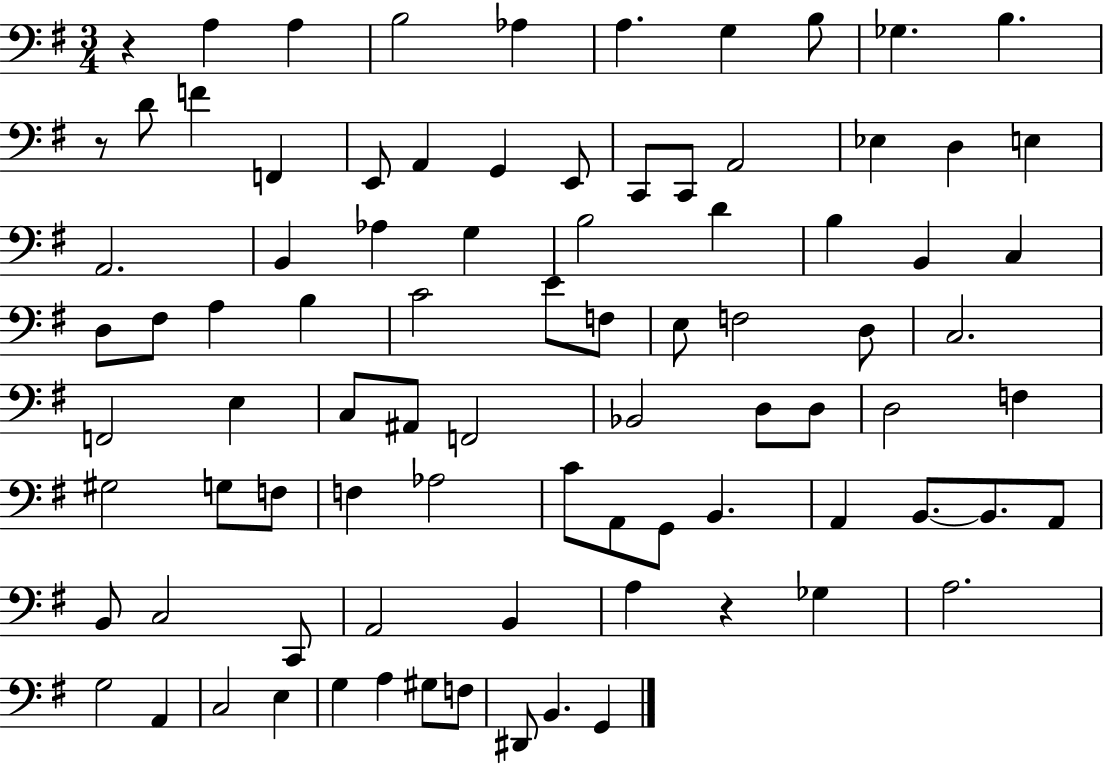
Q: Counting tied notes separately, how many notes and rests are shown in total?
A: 87